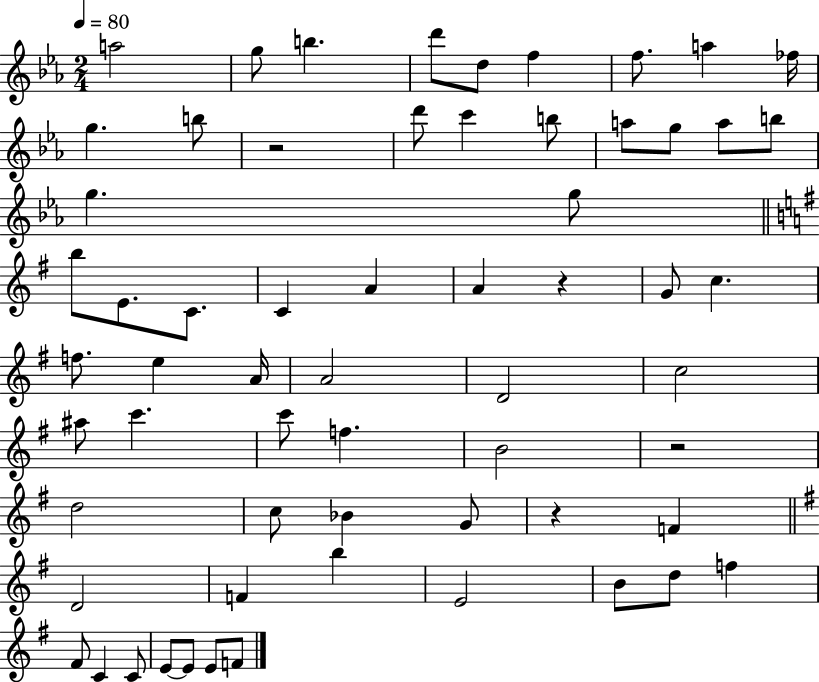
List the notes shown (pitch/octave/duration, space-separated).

A5/h G5/e B5/q. D6/e D5/e F5/q F5/e. A5/q Fb5/s G5/q. B5/e R/h D6/e C6/q B5/e A5/e G5/e A5/e B5/e G5/q. G5/e B5/e E4/e. C4/e. C4/q A4/q A4/q R/q G4/e C5/q. F5/e. E5/q A4/s A4/h D4/h C5/h A#5/e C6/q. C6/e F5/q. B4/h R/h D5/h C5/e Bb4/q G4/e R/q F4/q D4/h F4/q B5/q E4/h B4/e D5/e F5/q F#4/e C4/q C4/e E4/e E4/e E4/e F4/e